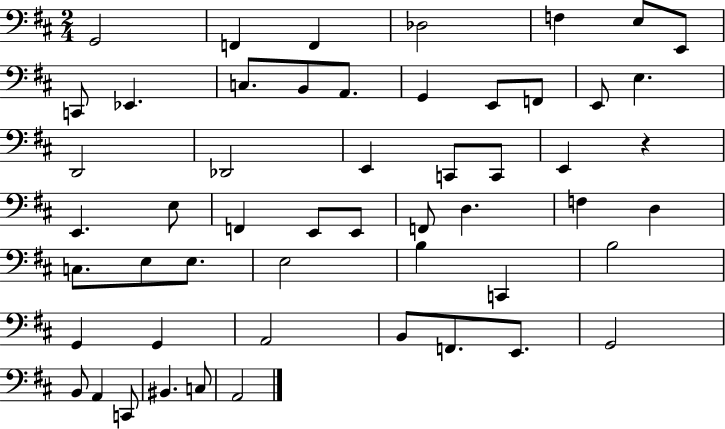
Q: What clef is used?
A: bass